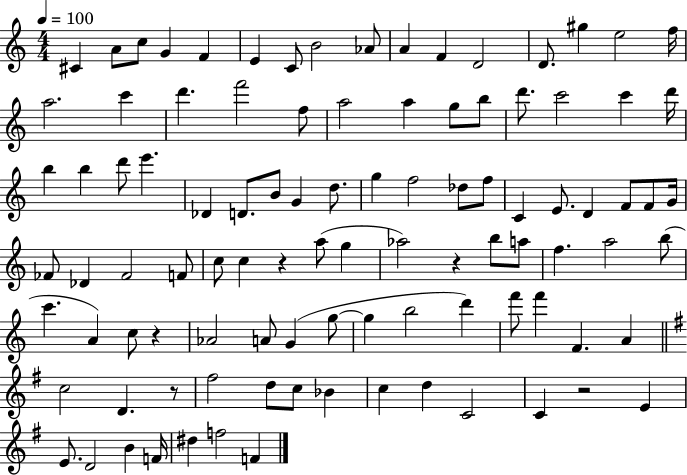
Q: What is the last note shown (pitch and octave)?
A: F4